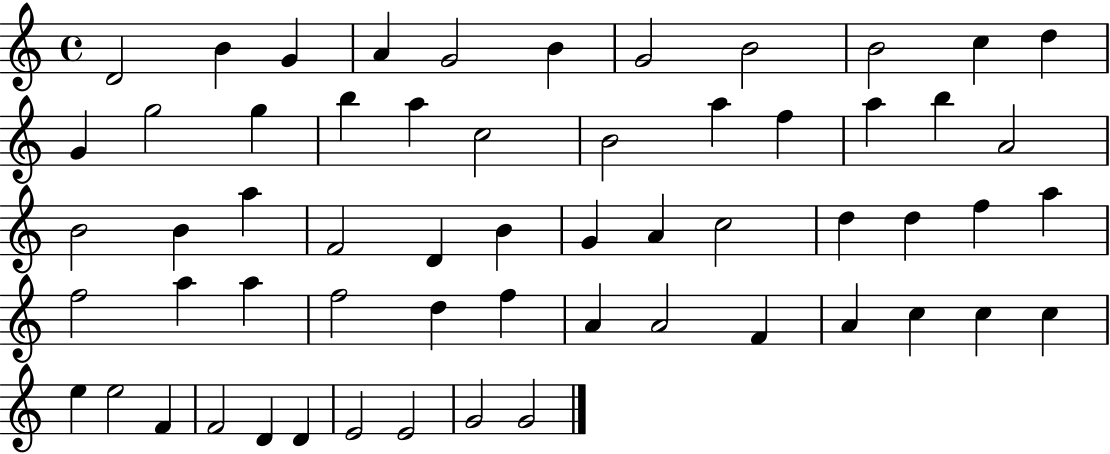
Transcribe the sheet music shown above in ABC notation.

X:1
T:
M:C
L:1/8
K:C
D4 B2 G2 | A2 G4 B2 | G4 B4 | B4 c2 d2 |
G2 g4 g2 | b2 a2 c4 | B4 a2 f2 | a2 b2 A4 |
B4 B2 a2 | F4 D2 B2 | G2 A2 c4 | d2 d2 f2 a2 |
f4 a2 a2 | f4 d2 f2 | A2 A4 F2 | A2 c2 c2 c2 |
e2 e4 F2 | F4 D2 D2 | E4 E4 | G4 G4 |]